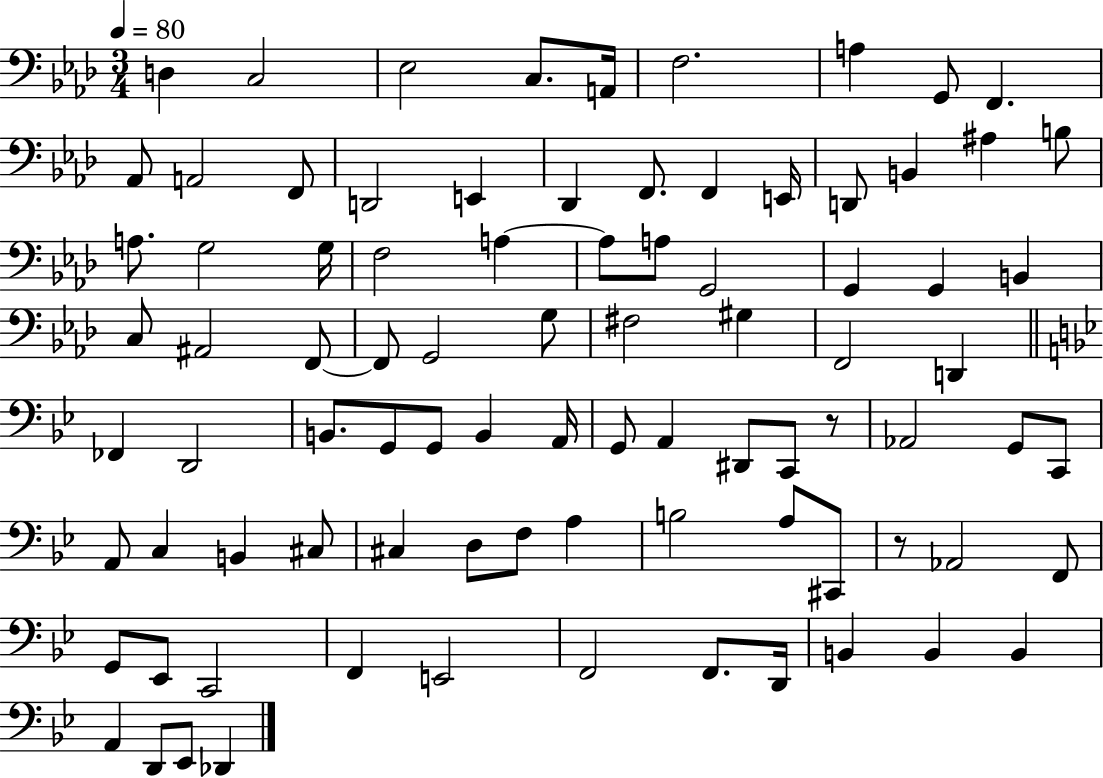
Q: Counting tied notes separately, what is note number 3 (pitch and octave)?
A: Eb3